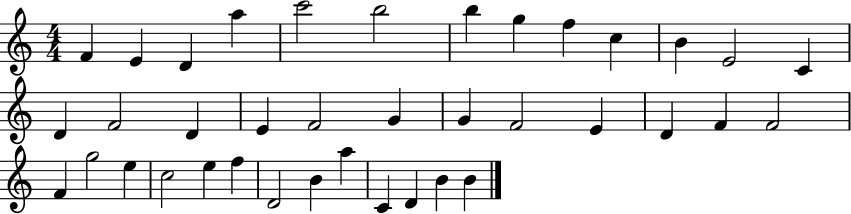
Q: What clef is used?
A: treble